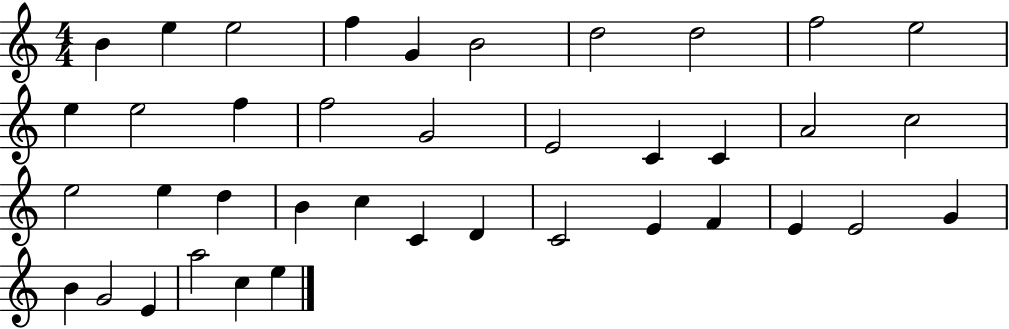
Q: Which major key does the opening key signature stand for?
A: C major